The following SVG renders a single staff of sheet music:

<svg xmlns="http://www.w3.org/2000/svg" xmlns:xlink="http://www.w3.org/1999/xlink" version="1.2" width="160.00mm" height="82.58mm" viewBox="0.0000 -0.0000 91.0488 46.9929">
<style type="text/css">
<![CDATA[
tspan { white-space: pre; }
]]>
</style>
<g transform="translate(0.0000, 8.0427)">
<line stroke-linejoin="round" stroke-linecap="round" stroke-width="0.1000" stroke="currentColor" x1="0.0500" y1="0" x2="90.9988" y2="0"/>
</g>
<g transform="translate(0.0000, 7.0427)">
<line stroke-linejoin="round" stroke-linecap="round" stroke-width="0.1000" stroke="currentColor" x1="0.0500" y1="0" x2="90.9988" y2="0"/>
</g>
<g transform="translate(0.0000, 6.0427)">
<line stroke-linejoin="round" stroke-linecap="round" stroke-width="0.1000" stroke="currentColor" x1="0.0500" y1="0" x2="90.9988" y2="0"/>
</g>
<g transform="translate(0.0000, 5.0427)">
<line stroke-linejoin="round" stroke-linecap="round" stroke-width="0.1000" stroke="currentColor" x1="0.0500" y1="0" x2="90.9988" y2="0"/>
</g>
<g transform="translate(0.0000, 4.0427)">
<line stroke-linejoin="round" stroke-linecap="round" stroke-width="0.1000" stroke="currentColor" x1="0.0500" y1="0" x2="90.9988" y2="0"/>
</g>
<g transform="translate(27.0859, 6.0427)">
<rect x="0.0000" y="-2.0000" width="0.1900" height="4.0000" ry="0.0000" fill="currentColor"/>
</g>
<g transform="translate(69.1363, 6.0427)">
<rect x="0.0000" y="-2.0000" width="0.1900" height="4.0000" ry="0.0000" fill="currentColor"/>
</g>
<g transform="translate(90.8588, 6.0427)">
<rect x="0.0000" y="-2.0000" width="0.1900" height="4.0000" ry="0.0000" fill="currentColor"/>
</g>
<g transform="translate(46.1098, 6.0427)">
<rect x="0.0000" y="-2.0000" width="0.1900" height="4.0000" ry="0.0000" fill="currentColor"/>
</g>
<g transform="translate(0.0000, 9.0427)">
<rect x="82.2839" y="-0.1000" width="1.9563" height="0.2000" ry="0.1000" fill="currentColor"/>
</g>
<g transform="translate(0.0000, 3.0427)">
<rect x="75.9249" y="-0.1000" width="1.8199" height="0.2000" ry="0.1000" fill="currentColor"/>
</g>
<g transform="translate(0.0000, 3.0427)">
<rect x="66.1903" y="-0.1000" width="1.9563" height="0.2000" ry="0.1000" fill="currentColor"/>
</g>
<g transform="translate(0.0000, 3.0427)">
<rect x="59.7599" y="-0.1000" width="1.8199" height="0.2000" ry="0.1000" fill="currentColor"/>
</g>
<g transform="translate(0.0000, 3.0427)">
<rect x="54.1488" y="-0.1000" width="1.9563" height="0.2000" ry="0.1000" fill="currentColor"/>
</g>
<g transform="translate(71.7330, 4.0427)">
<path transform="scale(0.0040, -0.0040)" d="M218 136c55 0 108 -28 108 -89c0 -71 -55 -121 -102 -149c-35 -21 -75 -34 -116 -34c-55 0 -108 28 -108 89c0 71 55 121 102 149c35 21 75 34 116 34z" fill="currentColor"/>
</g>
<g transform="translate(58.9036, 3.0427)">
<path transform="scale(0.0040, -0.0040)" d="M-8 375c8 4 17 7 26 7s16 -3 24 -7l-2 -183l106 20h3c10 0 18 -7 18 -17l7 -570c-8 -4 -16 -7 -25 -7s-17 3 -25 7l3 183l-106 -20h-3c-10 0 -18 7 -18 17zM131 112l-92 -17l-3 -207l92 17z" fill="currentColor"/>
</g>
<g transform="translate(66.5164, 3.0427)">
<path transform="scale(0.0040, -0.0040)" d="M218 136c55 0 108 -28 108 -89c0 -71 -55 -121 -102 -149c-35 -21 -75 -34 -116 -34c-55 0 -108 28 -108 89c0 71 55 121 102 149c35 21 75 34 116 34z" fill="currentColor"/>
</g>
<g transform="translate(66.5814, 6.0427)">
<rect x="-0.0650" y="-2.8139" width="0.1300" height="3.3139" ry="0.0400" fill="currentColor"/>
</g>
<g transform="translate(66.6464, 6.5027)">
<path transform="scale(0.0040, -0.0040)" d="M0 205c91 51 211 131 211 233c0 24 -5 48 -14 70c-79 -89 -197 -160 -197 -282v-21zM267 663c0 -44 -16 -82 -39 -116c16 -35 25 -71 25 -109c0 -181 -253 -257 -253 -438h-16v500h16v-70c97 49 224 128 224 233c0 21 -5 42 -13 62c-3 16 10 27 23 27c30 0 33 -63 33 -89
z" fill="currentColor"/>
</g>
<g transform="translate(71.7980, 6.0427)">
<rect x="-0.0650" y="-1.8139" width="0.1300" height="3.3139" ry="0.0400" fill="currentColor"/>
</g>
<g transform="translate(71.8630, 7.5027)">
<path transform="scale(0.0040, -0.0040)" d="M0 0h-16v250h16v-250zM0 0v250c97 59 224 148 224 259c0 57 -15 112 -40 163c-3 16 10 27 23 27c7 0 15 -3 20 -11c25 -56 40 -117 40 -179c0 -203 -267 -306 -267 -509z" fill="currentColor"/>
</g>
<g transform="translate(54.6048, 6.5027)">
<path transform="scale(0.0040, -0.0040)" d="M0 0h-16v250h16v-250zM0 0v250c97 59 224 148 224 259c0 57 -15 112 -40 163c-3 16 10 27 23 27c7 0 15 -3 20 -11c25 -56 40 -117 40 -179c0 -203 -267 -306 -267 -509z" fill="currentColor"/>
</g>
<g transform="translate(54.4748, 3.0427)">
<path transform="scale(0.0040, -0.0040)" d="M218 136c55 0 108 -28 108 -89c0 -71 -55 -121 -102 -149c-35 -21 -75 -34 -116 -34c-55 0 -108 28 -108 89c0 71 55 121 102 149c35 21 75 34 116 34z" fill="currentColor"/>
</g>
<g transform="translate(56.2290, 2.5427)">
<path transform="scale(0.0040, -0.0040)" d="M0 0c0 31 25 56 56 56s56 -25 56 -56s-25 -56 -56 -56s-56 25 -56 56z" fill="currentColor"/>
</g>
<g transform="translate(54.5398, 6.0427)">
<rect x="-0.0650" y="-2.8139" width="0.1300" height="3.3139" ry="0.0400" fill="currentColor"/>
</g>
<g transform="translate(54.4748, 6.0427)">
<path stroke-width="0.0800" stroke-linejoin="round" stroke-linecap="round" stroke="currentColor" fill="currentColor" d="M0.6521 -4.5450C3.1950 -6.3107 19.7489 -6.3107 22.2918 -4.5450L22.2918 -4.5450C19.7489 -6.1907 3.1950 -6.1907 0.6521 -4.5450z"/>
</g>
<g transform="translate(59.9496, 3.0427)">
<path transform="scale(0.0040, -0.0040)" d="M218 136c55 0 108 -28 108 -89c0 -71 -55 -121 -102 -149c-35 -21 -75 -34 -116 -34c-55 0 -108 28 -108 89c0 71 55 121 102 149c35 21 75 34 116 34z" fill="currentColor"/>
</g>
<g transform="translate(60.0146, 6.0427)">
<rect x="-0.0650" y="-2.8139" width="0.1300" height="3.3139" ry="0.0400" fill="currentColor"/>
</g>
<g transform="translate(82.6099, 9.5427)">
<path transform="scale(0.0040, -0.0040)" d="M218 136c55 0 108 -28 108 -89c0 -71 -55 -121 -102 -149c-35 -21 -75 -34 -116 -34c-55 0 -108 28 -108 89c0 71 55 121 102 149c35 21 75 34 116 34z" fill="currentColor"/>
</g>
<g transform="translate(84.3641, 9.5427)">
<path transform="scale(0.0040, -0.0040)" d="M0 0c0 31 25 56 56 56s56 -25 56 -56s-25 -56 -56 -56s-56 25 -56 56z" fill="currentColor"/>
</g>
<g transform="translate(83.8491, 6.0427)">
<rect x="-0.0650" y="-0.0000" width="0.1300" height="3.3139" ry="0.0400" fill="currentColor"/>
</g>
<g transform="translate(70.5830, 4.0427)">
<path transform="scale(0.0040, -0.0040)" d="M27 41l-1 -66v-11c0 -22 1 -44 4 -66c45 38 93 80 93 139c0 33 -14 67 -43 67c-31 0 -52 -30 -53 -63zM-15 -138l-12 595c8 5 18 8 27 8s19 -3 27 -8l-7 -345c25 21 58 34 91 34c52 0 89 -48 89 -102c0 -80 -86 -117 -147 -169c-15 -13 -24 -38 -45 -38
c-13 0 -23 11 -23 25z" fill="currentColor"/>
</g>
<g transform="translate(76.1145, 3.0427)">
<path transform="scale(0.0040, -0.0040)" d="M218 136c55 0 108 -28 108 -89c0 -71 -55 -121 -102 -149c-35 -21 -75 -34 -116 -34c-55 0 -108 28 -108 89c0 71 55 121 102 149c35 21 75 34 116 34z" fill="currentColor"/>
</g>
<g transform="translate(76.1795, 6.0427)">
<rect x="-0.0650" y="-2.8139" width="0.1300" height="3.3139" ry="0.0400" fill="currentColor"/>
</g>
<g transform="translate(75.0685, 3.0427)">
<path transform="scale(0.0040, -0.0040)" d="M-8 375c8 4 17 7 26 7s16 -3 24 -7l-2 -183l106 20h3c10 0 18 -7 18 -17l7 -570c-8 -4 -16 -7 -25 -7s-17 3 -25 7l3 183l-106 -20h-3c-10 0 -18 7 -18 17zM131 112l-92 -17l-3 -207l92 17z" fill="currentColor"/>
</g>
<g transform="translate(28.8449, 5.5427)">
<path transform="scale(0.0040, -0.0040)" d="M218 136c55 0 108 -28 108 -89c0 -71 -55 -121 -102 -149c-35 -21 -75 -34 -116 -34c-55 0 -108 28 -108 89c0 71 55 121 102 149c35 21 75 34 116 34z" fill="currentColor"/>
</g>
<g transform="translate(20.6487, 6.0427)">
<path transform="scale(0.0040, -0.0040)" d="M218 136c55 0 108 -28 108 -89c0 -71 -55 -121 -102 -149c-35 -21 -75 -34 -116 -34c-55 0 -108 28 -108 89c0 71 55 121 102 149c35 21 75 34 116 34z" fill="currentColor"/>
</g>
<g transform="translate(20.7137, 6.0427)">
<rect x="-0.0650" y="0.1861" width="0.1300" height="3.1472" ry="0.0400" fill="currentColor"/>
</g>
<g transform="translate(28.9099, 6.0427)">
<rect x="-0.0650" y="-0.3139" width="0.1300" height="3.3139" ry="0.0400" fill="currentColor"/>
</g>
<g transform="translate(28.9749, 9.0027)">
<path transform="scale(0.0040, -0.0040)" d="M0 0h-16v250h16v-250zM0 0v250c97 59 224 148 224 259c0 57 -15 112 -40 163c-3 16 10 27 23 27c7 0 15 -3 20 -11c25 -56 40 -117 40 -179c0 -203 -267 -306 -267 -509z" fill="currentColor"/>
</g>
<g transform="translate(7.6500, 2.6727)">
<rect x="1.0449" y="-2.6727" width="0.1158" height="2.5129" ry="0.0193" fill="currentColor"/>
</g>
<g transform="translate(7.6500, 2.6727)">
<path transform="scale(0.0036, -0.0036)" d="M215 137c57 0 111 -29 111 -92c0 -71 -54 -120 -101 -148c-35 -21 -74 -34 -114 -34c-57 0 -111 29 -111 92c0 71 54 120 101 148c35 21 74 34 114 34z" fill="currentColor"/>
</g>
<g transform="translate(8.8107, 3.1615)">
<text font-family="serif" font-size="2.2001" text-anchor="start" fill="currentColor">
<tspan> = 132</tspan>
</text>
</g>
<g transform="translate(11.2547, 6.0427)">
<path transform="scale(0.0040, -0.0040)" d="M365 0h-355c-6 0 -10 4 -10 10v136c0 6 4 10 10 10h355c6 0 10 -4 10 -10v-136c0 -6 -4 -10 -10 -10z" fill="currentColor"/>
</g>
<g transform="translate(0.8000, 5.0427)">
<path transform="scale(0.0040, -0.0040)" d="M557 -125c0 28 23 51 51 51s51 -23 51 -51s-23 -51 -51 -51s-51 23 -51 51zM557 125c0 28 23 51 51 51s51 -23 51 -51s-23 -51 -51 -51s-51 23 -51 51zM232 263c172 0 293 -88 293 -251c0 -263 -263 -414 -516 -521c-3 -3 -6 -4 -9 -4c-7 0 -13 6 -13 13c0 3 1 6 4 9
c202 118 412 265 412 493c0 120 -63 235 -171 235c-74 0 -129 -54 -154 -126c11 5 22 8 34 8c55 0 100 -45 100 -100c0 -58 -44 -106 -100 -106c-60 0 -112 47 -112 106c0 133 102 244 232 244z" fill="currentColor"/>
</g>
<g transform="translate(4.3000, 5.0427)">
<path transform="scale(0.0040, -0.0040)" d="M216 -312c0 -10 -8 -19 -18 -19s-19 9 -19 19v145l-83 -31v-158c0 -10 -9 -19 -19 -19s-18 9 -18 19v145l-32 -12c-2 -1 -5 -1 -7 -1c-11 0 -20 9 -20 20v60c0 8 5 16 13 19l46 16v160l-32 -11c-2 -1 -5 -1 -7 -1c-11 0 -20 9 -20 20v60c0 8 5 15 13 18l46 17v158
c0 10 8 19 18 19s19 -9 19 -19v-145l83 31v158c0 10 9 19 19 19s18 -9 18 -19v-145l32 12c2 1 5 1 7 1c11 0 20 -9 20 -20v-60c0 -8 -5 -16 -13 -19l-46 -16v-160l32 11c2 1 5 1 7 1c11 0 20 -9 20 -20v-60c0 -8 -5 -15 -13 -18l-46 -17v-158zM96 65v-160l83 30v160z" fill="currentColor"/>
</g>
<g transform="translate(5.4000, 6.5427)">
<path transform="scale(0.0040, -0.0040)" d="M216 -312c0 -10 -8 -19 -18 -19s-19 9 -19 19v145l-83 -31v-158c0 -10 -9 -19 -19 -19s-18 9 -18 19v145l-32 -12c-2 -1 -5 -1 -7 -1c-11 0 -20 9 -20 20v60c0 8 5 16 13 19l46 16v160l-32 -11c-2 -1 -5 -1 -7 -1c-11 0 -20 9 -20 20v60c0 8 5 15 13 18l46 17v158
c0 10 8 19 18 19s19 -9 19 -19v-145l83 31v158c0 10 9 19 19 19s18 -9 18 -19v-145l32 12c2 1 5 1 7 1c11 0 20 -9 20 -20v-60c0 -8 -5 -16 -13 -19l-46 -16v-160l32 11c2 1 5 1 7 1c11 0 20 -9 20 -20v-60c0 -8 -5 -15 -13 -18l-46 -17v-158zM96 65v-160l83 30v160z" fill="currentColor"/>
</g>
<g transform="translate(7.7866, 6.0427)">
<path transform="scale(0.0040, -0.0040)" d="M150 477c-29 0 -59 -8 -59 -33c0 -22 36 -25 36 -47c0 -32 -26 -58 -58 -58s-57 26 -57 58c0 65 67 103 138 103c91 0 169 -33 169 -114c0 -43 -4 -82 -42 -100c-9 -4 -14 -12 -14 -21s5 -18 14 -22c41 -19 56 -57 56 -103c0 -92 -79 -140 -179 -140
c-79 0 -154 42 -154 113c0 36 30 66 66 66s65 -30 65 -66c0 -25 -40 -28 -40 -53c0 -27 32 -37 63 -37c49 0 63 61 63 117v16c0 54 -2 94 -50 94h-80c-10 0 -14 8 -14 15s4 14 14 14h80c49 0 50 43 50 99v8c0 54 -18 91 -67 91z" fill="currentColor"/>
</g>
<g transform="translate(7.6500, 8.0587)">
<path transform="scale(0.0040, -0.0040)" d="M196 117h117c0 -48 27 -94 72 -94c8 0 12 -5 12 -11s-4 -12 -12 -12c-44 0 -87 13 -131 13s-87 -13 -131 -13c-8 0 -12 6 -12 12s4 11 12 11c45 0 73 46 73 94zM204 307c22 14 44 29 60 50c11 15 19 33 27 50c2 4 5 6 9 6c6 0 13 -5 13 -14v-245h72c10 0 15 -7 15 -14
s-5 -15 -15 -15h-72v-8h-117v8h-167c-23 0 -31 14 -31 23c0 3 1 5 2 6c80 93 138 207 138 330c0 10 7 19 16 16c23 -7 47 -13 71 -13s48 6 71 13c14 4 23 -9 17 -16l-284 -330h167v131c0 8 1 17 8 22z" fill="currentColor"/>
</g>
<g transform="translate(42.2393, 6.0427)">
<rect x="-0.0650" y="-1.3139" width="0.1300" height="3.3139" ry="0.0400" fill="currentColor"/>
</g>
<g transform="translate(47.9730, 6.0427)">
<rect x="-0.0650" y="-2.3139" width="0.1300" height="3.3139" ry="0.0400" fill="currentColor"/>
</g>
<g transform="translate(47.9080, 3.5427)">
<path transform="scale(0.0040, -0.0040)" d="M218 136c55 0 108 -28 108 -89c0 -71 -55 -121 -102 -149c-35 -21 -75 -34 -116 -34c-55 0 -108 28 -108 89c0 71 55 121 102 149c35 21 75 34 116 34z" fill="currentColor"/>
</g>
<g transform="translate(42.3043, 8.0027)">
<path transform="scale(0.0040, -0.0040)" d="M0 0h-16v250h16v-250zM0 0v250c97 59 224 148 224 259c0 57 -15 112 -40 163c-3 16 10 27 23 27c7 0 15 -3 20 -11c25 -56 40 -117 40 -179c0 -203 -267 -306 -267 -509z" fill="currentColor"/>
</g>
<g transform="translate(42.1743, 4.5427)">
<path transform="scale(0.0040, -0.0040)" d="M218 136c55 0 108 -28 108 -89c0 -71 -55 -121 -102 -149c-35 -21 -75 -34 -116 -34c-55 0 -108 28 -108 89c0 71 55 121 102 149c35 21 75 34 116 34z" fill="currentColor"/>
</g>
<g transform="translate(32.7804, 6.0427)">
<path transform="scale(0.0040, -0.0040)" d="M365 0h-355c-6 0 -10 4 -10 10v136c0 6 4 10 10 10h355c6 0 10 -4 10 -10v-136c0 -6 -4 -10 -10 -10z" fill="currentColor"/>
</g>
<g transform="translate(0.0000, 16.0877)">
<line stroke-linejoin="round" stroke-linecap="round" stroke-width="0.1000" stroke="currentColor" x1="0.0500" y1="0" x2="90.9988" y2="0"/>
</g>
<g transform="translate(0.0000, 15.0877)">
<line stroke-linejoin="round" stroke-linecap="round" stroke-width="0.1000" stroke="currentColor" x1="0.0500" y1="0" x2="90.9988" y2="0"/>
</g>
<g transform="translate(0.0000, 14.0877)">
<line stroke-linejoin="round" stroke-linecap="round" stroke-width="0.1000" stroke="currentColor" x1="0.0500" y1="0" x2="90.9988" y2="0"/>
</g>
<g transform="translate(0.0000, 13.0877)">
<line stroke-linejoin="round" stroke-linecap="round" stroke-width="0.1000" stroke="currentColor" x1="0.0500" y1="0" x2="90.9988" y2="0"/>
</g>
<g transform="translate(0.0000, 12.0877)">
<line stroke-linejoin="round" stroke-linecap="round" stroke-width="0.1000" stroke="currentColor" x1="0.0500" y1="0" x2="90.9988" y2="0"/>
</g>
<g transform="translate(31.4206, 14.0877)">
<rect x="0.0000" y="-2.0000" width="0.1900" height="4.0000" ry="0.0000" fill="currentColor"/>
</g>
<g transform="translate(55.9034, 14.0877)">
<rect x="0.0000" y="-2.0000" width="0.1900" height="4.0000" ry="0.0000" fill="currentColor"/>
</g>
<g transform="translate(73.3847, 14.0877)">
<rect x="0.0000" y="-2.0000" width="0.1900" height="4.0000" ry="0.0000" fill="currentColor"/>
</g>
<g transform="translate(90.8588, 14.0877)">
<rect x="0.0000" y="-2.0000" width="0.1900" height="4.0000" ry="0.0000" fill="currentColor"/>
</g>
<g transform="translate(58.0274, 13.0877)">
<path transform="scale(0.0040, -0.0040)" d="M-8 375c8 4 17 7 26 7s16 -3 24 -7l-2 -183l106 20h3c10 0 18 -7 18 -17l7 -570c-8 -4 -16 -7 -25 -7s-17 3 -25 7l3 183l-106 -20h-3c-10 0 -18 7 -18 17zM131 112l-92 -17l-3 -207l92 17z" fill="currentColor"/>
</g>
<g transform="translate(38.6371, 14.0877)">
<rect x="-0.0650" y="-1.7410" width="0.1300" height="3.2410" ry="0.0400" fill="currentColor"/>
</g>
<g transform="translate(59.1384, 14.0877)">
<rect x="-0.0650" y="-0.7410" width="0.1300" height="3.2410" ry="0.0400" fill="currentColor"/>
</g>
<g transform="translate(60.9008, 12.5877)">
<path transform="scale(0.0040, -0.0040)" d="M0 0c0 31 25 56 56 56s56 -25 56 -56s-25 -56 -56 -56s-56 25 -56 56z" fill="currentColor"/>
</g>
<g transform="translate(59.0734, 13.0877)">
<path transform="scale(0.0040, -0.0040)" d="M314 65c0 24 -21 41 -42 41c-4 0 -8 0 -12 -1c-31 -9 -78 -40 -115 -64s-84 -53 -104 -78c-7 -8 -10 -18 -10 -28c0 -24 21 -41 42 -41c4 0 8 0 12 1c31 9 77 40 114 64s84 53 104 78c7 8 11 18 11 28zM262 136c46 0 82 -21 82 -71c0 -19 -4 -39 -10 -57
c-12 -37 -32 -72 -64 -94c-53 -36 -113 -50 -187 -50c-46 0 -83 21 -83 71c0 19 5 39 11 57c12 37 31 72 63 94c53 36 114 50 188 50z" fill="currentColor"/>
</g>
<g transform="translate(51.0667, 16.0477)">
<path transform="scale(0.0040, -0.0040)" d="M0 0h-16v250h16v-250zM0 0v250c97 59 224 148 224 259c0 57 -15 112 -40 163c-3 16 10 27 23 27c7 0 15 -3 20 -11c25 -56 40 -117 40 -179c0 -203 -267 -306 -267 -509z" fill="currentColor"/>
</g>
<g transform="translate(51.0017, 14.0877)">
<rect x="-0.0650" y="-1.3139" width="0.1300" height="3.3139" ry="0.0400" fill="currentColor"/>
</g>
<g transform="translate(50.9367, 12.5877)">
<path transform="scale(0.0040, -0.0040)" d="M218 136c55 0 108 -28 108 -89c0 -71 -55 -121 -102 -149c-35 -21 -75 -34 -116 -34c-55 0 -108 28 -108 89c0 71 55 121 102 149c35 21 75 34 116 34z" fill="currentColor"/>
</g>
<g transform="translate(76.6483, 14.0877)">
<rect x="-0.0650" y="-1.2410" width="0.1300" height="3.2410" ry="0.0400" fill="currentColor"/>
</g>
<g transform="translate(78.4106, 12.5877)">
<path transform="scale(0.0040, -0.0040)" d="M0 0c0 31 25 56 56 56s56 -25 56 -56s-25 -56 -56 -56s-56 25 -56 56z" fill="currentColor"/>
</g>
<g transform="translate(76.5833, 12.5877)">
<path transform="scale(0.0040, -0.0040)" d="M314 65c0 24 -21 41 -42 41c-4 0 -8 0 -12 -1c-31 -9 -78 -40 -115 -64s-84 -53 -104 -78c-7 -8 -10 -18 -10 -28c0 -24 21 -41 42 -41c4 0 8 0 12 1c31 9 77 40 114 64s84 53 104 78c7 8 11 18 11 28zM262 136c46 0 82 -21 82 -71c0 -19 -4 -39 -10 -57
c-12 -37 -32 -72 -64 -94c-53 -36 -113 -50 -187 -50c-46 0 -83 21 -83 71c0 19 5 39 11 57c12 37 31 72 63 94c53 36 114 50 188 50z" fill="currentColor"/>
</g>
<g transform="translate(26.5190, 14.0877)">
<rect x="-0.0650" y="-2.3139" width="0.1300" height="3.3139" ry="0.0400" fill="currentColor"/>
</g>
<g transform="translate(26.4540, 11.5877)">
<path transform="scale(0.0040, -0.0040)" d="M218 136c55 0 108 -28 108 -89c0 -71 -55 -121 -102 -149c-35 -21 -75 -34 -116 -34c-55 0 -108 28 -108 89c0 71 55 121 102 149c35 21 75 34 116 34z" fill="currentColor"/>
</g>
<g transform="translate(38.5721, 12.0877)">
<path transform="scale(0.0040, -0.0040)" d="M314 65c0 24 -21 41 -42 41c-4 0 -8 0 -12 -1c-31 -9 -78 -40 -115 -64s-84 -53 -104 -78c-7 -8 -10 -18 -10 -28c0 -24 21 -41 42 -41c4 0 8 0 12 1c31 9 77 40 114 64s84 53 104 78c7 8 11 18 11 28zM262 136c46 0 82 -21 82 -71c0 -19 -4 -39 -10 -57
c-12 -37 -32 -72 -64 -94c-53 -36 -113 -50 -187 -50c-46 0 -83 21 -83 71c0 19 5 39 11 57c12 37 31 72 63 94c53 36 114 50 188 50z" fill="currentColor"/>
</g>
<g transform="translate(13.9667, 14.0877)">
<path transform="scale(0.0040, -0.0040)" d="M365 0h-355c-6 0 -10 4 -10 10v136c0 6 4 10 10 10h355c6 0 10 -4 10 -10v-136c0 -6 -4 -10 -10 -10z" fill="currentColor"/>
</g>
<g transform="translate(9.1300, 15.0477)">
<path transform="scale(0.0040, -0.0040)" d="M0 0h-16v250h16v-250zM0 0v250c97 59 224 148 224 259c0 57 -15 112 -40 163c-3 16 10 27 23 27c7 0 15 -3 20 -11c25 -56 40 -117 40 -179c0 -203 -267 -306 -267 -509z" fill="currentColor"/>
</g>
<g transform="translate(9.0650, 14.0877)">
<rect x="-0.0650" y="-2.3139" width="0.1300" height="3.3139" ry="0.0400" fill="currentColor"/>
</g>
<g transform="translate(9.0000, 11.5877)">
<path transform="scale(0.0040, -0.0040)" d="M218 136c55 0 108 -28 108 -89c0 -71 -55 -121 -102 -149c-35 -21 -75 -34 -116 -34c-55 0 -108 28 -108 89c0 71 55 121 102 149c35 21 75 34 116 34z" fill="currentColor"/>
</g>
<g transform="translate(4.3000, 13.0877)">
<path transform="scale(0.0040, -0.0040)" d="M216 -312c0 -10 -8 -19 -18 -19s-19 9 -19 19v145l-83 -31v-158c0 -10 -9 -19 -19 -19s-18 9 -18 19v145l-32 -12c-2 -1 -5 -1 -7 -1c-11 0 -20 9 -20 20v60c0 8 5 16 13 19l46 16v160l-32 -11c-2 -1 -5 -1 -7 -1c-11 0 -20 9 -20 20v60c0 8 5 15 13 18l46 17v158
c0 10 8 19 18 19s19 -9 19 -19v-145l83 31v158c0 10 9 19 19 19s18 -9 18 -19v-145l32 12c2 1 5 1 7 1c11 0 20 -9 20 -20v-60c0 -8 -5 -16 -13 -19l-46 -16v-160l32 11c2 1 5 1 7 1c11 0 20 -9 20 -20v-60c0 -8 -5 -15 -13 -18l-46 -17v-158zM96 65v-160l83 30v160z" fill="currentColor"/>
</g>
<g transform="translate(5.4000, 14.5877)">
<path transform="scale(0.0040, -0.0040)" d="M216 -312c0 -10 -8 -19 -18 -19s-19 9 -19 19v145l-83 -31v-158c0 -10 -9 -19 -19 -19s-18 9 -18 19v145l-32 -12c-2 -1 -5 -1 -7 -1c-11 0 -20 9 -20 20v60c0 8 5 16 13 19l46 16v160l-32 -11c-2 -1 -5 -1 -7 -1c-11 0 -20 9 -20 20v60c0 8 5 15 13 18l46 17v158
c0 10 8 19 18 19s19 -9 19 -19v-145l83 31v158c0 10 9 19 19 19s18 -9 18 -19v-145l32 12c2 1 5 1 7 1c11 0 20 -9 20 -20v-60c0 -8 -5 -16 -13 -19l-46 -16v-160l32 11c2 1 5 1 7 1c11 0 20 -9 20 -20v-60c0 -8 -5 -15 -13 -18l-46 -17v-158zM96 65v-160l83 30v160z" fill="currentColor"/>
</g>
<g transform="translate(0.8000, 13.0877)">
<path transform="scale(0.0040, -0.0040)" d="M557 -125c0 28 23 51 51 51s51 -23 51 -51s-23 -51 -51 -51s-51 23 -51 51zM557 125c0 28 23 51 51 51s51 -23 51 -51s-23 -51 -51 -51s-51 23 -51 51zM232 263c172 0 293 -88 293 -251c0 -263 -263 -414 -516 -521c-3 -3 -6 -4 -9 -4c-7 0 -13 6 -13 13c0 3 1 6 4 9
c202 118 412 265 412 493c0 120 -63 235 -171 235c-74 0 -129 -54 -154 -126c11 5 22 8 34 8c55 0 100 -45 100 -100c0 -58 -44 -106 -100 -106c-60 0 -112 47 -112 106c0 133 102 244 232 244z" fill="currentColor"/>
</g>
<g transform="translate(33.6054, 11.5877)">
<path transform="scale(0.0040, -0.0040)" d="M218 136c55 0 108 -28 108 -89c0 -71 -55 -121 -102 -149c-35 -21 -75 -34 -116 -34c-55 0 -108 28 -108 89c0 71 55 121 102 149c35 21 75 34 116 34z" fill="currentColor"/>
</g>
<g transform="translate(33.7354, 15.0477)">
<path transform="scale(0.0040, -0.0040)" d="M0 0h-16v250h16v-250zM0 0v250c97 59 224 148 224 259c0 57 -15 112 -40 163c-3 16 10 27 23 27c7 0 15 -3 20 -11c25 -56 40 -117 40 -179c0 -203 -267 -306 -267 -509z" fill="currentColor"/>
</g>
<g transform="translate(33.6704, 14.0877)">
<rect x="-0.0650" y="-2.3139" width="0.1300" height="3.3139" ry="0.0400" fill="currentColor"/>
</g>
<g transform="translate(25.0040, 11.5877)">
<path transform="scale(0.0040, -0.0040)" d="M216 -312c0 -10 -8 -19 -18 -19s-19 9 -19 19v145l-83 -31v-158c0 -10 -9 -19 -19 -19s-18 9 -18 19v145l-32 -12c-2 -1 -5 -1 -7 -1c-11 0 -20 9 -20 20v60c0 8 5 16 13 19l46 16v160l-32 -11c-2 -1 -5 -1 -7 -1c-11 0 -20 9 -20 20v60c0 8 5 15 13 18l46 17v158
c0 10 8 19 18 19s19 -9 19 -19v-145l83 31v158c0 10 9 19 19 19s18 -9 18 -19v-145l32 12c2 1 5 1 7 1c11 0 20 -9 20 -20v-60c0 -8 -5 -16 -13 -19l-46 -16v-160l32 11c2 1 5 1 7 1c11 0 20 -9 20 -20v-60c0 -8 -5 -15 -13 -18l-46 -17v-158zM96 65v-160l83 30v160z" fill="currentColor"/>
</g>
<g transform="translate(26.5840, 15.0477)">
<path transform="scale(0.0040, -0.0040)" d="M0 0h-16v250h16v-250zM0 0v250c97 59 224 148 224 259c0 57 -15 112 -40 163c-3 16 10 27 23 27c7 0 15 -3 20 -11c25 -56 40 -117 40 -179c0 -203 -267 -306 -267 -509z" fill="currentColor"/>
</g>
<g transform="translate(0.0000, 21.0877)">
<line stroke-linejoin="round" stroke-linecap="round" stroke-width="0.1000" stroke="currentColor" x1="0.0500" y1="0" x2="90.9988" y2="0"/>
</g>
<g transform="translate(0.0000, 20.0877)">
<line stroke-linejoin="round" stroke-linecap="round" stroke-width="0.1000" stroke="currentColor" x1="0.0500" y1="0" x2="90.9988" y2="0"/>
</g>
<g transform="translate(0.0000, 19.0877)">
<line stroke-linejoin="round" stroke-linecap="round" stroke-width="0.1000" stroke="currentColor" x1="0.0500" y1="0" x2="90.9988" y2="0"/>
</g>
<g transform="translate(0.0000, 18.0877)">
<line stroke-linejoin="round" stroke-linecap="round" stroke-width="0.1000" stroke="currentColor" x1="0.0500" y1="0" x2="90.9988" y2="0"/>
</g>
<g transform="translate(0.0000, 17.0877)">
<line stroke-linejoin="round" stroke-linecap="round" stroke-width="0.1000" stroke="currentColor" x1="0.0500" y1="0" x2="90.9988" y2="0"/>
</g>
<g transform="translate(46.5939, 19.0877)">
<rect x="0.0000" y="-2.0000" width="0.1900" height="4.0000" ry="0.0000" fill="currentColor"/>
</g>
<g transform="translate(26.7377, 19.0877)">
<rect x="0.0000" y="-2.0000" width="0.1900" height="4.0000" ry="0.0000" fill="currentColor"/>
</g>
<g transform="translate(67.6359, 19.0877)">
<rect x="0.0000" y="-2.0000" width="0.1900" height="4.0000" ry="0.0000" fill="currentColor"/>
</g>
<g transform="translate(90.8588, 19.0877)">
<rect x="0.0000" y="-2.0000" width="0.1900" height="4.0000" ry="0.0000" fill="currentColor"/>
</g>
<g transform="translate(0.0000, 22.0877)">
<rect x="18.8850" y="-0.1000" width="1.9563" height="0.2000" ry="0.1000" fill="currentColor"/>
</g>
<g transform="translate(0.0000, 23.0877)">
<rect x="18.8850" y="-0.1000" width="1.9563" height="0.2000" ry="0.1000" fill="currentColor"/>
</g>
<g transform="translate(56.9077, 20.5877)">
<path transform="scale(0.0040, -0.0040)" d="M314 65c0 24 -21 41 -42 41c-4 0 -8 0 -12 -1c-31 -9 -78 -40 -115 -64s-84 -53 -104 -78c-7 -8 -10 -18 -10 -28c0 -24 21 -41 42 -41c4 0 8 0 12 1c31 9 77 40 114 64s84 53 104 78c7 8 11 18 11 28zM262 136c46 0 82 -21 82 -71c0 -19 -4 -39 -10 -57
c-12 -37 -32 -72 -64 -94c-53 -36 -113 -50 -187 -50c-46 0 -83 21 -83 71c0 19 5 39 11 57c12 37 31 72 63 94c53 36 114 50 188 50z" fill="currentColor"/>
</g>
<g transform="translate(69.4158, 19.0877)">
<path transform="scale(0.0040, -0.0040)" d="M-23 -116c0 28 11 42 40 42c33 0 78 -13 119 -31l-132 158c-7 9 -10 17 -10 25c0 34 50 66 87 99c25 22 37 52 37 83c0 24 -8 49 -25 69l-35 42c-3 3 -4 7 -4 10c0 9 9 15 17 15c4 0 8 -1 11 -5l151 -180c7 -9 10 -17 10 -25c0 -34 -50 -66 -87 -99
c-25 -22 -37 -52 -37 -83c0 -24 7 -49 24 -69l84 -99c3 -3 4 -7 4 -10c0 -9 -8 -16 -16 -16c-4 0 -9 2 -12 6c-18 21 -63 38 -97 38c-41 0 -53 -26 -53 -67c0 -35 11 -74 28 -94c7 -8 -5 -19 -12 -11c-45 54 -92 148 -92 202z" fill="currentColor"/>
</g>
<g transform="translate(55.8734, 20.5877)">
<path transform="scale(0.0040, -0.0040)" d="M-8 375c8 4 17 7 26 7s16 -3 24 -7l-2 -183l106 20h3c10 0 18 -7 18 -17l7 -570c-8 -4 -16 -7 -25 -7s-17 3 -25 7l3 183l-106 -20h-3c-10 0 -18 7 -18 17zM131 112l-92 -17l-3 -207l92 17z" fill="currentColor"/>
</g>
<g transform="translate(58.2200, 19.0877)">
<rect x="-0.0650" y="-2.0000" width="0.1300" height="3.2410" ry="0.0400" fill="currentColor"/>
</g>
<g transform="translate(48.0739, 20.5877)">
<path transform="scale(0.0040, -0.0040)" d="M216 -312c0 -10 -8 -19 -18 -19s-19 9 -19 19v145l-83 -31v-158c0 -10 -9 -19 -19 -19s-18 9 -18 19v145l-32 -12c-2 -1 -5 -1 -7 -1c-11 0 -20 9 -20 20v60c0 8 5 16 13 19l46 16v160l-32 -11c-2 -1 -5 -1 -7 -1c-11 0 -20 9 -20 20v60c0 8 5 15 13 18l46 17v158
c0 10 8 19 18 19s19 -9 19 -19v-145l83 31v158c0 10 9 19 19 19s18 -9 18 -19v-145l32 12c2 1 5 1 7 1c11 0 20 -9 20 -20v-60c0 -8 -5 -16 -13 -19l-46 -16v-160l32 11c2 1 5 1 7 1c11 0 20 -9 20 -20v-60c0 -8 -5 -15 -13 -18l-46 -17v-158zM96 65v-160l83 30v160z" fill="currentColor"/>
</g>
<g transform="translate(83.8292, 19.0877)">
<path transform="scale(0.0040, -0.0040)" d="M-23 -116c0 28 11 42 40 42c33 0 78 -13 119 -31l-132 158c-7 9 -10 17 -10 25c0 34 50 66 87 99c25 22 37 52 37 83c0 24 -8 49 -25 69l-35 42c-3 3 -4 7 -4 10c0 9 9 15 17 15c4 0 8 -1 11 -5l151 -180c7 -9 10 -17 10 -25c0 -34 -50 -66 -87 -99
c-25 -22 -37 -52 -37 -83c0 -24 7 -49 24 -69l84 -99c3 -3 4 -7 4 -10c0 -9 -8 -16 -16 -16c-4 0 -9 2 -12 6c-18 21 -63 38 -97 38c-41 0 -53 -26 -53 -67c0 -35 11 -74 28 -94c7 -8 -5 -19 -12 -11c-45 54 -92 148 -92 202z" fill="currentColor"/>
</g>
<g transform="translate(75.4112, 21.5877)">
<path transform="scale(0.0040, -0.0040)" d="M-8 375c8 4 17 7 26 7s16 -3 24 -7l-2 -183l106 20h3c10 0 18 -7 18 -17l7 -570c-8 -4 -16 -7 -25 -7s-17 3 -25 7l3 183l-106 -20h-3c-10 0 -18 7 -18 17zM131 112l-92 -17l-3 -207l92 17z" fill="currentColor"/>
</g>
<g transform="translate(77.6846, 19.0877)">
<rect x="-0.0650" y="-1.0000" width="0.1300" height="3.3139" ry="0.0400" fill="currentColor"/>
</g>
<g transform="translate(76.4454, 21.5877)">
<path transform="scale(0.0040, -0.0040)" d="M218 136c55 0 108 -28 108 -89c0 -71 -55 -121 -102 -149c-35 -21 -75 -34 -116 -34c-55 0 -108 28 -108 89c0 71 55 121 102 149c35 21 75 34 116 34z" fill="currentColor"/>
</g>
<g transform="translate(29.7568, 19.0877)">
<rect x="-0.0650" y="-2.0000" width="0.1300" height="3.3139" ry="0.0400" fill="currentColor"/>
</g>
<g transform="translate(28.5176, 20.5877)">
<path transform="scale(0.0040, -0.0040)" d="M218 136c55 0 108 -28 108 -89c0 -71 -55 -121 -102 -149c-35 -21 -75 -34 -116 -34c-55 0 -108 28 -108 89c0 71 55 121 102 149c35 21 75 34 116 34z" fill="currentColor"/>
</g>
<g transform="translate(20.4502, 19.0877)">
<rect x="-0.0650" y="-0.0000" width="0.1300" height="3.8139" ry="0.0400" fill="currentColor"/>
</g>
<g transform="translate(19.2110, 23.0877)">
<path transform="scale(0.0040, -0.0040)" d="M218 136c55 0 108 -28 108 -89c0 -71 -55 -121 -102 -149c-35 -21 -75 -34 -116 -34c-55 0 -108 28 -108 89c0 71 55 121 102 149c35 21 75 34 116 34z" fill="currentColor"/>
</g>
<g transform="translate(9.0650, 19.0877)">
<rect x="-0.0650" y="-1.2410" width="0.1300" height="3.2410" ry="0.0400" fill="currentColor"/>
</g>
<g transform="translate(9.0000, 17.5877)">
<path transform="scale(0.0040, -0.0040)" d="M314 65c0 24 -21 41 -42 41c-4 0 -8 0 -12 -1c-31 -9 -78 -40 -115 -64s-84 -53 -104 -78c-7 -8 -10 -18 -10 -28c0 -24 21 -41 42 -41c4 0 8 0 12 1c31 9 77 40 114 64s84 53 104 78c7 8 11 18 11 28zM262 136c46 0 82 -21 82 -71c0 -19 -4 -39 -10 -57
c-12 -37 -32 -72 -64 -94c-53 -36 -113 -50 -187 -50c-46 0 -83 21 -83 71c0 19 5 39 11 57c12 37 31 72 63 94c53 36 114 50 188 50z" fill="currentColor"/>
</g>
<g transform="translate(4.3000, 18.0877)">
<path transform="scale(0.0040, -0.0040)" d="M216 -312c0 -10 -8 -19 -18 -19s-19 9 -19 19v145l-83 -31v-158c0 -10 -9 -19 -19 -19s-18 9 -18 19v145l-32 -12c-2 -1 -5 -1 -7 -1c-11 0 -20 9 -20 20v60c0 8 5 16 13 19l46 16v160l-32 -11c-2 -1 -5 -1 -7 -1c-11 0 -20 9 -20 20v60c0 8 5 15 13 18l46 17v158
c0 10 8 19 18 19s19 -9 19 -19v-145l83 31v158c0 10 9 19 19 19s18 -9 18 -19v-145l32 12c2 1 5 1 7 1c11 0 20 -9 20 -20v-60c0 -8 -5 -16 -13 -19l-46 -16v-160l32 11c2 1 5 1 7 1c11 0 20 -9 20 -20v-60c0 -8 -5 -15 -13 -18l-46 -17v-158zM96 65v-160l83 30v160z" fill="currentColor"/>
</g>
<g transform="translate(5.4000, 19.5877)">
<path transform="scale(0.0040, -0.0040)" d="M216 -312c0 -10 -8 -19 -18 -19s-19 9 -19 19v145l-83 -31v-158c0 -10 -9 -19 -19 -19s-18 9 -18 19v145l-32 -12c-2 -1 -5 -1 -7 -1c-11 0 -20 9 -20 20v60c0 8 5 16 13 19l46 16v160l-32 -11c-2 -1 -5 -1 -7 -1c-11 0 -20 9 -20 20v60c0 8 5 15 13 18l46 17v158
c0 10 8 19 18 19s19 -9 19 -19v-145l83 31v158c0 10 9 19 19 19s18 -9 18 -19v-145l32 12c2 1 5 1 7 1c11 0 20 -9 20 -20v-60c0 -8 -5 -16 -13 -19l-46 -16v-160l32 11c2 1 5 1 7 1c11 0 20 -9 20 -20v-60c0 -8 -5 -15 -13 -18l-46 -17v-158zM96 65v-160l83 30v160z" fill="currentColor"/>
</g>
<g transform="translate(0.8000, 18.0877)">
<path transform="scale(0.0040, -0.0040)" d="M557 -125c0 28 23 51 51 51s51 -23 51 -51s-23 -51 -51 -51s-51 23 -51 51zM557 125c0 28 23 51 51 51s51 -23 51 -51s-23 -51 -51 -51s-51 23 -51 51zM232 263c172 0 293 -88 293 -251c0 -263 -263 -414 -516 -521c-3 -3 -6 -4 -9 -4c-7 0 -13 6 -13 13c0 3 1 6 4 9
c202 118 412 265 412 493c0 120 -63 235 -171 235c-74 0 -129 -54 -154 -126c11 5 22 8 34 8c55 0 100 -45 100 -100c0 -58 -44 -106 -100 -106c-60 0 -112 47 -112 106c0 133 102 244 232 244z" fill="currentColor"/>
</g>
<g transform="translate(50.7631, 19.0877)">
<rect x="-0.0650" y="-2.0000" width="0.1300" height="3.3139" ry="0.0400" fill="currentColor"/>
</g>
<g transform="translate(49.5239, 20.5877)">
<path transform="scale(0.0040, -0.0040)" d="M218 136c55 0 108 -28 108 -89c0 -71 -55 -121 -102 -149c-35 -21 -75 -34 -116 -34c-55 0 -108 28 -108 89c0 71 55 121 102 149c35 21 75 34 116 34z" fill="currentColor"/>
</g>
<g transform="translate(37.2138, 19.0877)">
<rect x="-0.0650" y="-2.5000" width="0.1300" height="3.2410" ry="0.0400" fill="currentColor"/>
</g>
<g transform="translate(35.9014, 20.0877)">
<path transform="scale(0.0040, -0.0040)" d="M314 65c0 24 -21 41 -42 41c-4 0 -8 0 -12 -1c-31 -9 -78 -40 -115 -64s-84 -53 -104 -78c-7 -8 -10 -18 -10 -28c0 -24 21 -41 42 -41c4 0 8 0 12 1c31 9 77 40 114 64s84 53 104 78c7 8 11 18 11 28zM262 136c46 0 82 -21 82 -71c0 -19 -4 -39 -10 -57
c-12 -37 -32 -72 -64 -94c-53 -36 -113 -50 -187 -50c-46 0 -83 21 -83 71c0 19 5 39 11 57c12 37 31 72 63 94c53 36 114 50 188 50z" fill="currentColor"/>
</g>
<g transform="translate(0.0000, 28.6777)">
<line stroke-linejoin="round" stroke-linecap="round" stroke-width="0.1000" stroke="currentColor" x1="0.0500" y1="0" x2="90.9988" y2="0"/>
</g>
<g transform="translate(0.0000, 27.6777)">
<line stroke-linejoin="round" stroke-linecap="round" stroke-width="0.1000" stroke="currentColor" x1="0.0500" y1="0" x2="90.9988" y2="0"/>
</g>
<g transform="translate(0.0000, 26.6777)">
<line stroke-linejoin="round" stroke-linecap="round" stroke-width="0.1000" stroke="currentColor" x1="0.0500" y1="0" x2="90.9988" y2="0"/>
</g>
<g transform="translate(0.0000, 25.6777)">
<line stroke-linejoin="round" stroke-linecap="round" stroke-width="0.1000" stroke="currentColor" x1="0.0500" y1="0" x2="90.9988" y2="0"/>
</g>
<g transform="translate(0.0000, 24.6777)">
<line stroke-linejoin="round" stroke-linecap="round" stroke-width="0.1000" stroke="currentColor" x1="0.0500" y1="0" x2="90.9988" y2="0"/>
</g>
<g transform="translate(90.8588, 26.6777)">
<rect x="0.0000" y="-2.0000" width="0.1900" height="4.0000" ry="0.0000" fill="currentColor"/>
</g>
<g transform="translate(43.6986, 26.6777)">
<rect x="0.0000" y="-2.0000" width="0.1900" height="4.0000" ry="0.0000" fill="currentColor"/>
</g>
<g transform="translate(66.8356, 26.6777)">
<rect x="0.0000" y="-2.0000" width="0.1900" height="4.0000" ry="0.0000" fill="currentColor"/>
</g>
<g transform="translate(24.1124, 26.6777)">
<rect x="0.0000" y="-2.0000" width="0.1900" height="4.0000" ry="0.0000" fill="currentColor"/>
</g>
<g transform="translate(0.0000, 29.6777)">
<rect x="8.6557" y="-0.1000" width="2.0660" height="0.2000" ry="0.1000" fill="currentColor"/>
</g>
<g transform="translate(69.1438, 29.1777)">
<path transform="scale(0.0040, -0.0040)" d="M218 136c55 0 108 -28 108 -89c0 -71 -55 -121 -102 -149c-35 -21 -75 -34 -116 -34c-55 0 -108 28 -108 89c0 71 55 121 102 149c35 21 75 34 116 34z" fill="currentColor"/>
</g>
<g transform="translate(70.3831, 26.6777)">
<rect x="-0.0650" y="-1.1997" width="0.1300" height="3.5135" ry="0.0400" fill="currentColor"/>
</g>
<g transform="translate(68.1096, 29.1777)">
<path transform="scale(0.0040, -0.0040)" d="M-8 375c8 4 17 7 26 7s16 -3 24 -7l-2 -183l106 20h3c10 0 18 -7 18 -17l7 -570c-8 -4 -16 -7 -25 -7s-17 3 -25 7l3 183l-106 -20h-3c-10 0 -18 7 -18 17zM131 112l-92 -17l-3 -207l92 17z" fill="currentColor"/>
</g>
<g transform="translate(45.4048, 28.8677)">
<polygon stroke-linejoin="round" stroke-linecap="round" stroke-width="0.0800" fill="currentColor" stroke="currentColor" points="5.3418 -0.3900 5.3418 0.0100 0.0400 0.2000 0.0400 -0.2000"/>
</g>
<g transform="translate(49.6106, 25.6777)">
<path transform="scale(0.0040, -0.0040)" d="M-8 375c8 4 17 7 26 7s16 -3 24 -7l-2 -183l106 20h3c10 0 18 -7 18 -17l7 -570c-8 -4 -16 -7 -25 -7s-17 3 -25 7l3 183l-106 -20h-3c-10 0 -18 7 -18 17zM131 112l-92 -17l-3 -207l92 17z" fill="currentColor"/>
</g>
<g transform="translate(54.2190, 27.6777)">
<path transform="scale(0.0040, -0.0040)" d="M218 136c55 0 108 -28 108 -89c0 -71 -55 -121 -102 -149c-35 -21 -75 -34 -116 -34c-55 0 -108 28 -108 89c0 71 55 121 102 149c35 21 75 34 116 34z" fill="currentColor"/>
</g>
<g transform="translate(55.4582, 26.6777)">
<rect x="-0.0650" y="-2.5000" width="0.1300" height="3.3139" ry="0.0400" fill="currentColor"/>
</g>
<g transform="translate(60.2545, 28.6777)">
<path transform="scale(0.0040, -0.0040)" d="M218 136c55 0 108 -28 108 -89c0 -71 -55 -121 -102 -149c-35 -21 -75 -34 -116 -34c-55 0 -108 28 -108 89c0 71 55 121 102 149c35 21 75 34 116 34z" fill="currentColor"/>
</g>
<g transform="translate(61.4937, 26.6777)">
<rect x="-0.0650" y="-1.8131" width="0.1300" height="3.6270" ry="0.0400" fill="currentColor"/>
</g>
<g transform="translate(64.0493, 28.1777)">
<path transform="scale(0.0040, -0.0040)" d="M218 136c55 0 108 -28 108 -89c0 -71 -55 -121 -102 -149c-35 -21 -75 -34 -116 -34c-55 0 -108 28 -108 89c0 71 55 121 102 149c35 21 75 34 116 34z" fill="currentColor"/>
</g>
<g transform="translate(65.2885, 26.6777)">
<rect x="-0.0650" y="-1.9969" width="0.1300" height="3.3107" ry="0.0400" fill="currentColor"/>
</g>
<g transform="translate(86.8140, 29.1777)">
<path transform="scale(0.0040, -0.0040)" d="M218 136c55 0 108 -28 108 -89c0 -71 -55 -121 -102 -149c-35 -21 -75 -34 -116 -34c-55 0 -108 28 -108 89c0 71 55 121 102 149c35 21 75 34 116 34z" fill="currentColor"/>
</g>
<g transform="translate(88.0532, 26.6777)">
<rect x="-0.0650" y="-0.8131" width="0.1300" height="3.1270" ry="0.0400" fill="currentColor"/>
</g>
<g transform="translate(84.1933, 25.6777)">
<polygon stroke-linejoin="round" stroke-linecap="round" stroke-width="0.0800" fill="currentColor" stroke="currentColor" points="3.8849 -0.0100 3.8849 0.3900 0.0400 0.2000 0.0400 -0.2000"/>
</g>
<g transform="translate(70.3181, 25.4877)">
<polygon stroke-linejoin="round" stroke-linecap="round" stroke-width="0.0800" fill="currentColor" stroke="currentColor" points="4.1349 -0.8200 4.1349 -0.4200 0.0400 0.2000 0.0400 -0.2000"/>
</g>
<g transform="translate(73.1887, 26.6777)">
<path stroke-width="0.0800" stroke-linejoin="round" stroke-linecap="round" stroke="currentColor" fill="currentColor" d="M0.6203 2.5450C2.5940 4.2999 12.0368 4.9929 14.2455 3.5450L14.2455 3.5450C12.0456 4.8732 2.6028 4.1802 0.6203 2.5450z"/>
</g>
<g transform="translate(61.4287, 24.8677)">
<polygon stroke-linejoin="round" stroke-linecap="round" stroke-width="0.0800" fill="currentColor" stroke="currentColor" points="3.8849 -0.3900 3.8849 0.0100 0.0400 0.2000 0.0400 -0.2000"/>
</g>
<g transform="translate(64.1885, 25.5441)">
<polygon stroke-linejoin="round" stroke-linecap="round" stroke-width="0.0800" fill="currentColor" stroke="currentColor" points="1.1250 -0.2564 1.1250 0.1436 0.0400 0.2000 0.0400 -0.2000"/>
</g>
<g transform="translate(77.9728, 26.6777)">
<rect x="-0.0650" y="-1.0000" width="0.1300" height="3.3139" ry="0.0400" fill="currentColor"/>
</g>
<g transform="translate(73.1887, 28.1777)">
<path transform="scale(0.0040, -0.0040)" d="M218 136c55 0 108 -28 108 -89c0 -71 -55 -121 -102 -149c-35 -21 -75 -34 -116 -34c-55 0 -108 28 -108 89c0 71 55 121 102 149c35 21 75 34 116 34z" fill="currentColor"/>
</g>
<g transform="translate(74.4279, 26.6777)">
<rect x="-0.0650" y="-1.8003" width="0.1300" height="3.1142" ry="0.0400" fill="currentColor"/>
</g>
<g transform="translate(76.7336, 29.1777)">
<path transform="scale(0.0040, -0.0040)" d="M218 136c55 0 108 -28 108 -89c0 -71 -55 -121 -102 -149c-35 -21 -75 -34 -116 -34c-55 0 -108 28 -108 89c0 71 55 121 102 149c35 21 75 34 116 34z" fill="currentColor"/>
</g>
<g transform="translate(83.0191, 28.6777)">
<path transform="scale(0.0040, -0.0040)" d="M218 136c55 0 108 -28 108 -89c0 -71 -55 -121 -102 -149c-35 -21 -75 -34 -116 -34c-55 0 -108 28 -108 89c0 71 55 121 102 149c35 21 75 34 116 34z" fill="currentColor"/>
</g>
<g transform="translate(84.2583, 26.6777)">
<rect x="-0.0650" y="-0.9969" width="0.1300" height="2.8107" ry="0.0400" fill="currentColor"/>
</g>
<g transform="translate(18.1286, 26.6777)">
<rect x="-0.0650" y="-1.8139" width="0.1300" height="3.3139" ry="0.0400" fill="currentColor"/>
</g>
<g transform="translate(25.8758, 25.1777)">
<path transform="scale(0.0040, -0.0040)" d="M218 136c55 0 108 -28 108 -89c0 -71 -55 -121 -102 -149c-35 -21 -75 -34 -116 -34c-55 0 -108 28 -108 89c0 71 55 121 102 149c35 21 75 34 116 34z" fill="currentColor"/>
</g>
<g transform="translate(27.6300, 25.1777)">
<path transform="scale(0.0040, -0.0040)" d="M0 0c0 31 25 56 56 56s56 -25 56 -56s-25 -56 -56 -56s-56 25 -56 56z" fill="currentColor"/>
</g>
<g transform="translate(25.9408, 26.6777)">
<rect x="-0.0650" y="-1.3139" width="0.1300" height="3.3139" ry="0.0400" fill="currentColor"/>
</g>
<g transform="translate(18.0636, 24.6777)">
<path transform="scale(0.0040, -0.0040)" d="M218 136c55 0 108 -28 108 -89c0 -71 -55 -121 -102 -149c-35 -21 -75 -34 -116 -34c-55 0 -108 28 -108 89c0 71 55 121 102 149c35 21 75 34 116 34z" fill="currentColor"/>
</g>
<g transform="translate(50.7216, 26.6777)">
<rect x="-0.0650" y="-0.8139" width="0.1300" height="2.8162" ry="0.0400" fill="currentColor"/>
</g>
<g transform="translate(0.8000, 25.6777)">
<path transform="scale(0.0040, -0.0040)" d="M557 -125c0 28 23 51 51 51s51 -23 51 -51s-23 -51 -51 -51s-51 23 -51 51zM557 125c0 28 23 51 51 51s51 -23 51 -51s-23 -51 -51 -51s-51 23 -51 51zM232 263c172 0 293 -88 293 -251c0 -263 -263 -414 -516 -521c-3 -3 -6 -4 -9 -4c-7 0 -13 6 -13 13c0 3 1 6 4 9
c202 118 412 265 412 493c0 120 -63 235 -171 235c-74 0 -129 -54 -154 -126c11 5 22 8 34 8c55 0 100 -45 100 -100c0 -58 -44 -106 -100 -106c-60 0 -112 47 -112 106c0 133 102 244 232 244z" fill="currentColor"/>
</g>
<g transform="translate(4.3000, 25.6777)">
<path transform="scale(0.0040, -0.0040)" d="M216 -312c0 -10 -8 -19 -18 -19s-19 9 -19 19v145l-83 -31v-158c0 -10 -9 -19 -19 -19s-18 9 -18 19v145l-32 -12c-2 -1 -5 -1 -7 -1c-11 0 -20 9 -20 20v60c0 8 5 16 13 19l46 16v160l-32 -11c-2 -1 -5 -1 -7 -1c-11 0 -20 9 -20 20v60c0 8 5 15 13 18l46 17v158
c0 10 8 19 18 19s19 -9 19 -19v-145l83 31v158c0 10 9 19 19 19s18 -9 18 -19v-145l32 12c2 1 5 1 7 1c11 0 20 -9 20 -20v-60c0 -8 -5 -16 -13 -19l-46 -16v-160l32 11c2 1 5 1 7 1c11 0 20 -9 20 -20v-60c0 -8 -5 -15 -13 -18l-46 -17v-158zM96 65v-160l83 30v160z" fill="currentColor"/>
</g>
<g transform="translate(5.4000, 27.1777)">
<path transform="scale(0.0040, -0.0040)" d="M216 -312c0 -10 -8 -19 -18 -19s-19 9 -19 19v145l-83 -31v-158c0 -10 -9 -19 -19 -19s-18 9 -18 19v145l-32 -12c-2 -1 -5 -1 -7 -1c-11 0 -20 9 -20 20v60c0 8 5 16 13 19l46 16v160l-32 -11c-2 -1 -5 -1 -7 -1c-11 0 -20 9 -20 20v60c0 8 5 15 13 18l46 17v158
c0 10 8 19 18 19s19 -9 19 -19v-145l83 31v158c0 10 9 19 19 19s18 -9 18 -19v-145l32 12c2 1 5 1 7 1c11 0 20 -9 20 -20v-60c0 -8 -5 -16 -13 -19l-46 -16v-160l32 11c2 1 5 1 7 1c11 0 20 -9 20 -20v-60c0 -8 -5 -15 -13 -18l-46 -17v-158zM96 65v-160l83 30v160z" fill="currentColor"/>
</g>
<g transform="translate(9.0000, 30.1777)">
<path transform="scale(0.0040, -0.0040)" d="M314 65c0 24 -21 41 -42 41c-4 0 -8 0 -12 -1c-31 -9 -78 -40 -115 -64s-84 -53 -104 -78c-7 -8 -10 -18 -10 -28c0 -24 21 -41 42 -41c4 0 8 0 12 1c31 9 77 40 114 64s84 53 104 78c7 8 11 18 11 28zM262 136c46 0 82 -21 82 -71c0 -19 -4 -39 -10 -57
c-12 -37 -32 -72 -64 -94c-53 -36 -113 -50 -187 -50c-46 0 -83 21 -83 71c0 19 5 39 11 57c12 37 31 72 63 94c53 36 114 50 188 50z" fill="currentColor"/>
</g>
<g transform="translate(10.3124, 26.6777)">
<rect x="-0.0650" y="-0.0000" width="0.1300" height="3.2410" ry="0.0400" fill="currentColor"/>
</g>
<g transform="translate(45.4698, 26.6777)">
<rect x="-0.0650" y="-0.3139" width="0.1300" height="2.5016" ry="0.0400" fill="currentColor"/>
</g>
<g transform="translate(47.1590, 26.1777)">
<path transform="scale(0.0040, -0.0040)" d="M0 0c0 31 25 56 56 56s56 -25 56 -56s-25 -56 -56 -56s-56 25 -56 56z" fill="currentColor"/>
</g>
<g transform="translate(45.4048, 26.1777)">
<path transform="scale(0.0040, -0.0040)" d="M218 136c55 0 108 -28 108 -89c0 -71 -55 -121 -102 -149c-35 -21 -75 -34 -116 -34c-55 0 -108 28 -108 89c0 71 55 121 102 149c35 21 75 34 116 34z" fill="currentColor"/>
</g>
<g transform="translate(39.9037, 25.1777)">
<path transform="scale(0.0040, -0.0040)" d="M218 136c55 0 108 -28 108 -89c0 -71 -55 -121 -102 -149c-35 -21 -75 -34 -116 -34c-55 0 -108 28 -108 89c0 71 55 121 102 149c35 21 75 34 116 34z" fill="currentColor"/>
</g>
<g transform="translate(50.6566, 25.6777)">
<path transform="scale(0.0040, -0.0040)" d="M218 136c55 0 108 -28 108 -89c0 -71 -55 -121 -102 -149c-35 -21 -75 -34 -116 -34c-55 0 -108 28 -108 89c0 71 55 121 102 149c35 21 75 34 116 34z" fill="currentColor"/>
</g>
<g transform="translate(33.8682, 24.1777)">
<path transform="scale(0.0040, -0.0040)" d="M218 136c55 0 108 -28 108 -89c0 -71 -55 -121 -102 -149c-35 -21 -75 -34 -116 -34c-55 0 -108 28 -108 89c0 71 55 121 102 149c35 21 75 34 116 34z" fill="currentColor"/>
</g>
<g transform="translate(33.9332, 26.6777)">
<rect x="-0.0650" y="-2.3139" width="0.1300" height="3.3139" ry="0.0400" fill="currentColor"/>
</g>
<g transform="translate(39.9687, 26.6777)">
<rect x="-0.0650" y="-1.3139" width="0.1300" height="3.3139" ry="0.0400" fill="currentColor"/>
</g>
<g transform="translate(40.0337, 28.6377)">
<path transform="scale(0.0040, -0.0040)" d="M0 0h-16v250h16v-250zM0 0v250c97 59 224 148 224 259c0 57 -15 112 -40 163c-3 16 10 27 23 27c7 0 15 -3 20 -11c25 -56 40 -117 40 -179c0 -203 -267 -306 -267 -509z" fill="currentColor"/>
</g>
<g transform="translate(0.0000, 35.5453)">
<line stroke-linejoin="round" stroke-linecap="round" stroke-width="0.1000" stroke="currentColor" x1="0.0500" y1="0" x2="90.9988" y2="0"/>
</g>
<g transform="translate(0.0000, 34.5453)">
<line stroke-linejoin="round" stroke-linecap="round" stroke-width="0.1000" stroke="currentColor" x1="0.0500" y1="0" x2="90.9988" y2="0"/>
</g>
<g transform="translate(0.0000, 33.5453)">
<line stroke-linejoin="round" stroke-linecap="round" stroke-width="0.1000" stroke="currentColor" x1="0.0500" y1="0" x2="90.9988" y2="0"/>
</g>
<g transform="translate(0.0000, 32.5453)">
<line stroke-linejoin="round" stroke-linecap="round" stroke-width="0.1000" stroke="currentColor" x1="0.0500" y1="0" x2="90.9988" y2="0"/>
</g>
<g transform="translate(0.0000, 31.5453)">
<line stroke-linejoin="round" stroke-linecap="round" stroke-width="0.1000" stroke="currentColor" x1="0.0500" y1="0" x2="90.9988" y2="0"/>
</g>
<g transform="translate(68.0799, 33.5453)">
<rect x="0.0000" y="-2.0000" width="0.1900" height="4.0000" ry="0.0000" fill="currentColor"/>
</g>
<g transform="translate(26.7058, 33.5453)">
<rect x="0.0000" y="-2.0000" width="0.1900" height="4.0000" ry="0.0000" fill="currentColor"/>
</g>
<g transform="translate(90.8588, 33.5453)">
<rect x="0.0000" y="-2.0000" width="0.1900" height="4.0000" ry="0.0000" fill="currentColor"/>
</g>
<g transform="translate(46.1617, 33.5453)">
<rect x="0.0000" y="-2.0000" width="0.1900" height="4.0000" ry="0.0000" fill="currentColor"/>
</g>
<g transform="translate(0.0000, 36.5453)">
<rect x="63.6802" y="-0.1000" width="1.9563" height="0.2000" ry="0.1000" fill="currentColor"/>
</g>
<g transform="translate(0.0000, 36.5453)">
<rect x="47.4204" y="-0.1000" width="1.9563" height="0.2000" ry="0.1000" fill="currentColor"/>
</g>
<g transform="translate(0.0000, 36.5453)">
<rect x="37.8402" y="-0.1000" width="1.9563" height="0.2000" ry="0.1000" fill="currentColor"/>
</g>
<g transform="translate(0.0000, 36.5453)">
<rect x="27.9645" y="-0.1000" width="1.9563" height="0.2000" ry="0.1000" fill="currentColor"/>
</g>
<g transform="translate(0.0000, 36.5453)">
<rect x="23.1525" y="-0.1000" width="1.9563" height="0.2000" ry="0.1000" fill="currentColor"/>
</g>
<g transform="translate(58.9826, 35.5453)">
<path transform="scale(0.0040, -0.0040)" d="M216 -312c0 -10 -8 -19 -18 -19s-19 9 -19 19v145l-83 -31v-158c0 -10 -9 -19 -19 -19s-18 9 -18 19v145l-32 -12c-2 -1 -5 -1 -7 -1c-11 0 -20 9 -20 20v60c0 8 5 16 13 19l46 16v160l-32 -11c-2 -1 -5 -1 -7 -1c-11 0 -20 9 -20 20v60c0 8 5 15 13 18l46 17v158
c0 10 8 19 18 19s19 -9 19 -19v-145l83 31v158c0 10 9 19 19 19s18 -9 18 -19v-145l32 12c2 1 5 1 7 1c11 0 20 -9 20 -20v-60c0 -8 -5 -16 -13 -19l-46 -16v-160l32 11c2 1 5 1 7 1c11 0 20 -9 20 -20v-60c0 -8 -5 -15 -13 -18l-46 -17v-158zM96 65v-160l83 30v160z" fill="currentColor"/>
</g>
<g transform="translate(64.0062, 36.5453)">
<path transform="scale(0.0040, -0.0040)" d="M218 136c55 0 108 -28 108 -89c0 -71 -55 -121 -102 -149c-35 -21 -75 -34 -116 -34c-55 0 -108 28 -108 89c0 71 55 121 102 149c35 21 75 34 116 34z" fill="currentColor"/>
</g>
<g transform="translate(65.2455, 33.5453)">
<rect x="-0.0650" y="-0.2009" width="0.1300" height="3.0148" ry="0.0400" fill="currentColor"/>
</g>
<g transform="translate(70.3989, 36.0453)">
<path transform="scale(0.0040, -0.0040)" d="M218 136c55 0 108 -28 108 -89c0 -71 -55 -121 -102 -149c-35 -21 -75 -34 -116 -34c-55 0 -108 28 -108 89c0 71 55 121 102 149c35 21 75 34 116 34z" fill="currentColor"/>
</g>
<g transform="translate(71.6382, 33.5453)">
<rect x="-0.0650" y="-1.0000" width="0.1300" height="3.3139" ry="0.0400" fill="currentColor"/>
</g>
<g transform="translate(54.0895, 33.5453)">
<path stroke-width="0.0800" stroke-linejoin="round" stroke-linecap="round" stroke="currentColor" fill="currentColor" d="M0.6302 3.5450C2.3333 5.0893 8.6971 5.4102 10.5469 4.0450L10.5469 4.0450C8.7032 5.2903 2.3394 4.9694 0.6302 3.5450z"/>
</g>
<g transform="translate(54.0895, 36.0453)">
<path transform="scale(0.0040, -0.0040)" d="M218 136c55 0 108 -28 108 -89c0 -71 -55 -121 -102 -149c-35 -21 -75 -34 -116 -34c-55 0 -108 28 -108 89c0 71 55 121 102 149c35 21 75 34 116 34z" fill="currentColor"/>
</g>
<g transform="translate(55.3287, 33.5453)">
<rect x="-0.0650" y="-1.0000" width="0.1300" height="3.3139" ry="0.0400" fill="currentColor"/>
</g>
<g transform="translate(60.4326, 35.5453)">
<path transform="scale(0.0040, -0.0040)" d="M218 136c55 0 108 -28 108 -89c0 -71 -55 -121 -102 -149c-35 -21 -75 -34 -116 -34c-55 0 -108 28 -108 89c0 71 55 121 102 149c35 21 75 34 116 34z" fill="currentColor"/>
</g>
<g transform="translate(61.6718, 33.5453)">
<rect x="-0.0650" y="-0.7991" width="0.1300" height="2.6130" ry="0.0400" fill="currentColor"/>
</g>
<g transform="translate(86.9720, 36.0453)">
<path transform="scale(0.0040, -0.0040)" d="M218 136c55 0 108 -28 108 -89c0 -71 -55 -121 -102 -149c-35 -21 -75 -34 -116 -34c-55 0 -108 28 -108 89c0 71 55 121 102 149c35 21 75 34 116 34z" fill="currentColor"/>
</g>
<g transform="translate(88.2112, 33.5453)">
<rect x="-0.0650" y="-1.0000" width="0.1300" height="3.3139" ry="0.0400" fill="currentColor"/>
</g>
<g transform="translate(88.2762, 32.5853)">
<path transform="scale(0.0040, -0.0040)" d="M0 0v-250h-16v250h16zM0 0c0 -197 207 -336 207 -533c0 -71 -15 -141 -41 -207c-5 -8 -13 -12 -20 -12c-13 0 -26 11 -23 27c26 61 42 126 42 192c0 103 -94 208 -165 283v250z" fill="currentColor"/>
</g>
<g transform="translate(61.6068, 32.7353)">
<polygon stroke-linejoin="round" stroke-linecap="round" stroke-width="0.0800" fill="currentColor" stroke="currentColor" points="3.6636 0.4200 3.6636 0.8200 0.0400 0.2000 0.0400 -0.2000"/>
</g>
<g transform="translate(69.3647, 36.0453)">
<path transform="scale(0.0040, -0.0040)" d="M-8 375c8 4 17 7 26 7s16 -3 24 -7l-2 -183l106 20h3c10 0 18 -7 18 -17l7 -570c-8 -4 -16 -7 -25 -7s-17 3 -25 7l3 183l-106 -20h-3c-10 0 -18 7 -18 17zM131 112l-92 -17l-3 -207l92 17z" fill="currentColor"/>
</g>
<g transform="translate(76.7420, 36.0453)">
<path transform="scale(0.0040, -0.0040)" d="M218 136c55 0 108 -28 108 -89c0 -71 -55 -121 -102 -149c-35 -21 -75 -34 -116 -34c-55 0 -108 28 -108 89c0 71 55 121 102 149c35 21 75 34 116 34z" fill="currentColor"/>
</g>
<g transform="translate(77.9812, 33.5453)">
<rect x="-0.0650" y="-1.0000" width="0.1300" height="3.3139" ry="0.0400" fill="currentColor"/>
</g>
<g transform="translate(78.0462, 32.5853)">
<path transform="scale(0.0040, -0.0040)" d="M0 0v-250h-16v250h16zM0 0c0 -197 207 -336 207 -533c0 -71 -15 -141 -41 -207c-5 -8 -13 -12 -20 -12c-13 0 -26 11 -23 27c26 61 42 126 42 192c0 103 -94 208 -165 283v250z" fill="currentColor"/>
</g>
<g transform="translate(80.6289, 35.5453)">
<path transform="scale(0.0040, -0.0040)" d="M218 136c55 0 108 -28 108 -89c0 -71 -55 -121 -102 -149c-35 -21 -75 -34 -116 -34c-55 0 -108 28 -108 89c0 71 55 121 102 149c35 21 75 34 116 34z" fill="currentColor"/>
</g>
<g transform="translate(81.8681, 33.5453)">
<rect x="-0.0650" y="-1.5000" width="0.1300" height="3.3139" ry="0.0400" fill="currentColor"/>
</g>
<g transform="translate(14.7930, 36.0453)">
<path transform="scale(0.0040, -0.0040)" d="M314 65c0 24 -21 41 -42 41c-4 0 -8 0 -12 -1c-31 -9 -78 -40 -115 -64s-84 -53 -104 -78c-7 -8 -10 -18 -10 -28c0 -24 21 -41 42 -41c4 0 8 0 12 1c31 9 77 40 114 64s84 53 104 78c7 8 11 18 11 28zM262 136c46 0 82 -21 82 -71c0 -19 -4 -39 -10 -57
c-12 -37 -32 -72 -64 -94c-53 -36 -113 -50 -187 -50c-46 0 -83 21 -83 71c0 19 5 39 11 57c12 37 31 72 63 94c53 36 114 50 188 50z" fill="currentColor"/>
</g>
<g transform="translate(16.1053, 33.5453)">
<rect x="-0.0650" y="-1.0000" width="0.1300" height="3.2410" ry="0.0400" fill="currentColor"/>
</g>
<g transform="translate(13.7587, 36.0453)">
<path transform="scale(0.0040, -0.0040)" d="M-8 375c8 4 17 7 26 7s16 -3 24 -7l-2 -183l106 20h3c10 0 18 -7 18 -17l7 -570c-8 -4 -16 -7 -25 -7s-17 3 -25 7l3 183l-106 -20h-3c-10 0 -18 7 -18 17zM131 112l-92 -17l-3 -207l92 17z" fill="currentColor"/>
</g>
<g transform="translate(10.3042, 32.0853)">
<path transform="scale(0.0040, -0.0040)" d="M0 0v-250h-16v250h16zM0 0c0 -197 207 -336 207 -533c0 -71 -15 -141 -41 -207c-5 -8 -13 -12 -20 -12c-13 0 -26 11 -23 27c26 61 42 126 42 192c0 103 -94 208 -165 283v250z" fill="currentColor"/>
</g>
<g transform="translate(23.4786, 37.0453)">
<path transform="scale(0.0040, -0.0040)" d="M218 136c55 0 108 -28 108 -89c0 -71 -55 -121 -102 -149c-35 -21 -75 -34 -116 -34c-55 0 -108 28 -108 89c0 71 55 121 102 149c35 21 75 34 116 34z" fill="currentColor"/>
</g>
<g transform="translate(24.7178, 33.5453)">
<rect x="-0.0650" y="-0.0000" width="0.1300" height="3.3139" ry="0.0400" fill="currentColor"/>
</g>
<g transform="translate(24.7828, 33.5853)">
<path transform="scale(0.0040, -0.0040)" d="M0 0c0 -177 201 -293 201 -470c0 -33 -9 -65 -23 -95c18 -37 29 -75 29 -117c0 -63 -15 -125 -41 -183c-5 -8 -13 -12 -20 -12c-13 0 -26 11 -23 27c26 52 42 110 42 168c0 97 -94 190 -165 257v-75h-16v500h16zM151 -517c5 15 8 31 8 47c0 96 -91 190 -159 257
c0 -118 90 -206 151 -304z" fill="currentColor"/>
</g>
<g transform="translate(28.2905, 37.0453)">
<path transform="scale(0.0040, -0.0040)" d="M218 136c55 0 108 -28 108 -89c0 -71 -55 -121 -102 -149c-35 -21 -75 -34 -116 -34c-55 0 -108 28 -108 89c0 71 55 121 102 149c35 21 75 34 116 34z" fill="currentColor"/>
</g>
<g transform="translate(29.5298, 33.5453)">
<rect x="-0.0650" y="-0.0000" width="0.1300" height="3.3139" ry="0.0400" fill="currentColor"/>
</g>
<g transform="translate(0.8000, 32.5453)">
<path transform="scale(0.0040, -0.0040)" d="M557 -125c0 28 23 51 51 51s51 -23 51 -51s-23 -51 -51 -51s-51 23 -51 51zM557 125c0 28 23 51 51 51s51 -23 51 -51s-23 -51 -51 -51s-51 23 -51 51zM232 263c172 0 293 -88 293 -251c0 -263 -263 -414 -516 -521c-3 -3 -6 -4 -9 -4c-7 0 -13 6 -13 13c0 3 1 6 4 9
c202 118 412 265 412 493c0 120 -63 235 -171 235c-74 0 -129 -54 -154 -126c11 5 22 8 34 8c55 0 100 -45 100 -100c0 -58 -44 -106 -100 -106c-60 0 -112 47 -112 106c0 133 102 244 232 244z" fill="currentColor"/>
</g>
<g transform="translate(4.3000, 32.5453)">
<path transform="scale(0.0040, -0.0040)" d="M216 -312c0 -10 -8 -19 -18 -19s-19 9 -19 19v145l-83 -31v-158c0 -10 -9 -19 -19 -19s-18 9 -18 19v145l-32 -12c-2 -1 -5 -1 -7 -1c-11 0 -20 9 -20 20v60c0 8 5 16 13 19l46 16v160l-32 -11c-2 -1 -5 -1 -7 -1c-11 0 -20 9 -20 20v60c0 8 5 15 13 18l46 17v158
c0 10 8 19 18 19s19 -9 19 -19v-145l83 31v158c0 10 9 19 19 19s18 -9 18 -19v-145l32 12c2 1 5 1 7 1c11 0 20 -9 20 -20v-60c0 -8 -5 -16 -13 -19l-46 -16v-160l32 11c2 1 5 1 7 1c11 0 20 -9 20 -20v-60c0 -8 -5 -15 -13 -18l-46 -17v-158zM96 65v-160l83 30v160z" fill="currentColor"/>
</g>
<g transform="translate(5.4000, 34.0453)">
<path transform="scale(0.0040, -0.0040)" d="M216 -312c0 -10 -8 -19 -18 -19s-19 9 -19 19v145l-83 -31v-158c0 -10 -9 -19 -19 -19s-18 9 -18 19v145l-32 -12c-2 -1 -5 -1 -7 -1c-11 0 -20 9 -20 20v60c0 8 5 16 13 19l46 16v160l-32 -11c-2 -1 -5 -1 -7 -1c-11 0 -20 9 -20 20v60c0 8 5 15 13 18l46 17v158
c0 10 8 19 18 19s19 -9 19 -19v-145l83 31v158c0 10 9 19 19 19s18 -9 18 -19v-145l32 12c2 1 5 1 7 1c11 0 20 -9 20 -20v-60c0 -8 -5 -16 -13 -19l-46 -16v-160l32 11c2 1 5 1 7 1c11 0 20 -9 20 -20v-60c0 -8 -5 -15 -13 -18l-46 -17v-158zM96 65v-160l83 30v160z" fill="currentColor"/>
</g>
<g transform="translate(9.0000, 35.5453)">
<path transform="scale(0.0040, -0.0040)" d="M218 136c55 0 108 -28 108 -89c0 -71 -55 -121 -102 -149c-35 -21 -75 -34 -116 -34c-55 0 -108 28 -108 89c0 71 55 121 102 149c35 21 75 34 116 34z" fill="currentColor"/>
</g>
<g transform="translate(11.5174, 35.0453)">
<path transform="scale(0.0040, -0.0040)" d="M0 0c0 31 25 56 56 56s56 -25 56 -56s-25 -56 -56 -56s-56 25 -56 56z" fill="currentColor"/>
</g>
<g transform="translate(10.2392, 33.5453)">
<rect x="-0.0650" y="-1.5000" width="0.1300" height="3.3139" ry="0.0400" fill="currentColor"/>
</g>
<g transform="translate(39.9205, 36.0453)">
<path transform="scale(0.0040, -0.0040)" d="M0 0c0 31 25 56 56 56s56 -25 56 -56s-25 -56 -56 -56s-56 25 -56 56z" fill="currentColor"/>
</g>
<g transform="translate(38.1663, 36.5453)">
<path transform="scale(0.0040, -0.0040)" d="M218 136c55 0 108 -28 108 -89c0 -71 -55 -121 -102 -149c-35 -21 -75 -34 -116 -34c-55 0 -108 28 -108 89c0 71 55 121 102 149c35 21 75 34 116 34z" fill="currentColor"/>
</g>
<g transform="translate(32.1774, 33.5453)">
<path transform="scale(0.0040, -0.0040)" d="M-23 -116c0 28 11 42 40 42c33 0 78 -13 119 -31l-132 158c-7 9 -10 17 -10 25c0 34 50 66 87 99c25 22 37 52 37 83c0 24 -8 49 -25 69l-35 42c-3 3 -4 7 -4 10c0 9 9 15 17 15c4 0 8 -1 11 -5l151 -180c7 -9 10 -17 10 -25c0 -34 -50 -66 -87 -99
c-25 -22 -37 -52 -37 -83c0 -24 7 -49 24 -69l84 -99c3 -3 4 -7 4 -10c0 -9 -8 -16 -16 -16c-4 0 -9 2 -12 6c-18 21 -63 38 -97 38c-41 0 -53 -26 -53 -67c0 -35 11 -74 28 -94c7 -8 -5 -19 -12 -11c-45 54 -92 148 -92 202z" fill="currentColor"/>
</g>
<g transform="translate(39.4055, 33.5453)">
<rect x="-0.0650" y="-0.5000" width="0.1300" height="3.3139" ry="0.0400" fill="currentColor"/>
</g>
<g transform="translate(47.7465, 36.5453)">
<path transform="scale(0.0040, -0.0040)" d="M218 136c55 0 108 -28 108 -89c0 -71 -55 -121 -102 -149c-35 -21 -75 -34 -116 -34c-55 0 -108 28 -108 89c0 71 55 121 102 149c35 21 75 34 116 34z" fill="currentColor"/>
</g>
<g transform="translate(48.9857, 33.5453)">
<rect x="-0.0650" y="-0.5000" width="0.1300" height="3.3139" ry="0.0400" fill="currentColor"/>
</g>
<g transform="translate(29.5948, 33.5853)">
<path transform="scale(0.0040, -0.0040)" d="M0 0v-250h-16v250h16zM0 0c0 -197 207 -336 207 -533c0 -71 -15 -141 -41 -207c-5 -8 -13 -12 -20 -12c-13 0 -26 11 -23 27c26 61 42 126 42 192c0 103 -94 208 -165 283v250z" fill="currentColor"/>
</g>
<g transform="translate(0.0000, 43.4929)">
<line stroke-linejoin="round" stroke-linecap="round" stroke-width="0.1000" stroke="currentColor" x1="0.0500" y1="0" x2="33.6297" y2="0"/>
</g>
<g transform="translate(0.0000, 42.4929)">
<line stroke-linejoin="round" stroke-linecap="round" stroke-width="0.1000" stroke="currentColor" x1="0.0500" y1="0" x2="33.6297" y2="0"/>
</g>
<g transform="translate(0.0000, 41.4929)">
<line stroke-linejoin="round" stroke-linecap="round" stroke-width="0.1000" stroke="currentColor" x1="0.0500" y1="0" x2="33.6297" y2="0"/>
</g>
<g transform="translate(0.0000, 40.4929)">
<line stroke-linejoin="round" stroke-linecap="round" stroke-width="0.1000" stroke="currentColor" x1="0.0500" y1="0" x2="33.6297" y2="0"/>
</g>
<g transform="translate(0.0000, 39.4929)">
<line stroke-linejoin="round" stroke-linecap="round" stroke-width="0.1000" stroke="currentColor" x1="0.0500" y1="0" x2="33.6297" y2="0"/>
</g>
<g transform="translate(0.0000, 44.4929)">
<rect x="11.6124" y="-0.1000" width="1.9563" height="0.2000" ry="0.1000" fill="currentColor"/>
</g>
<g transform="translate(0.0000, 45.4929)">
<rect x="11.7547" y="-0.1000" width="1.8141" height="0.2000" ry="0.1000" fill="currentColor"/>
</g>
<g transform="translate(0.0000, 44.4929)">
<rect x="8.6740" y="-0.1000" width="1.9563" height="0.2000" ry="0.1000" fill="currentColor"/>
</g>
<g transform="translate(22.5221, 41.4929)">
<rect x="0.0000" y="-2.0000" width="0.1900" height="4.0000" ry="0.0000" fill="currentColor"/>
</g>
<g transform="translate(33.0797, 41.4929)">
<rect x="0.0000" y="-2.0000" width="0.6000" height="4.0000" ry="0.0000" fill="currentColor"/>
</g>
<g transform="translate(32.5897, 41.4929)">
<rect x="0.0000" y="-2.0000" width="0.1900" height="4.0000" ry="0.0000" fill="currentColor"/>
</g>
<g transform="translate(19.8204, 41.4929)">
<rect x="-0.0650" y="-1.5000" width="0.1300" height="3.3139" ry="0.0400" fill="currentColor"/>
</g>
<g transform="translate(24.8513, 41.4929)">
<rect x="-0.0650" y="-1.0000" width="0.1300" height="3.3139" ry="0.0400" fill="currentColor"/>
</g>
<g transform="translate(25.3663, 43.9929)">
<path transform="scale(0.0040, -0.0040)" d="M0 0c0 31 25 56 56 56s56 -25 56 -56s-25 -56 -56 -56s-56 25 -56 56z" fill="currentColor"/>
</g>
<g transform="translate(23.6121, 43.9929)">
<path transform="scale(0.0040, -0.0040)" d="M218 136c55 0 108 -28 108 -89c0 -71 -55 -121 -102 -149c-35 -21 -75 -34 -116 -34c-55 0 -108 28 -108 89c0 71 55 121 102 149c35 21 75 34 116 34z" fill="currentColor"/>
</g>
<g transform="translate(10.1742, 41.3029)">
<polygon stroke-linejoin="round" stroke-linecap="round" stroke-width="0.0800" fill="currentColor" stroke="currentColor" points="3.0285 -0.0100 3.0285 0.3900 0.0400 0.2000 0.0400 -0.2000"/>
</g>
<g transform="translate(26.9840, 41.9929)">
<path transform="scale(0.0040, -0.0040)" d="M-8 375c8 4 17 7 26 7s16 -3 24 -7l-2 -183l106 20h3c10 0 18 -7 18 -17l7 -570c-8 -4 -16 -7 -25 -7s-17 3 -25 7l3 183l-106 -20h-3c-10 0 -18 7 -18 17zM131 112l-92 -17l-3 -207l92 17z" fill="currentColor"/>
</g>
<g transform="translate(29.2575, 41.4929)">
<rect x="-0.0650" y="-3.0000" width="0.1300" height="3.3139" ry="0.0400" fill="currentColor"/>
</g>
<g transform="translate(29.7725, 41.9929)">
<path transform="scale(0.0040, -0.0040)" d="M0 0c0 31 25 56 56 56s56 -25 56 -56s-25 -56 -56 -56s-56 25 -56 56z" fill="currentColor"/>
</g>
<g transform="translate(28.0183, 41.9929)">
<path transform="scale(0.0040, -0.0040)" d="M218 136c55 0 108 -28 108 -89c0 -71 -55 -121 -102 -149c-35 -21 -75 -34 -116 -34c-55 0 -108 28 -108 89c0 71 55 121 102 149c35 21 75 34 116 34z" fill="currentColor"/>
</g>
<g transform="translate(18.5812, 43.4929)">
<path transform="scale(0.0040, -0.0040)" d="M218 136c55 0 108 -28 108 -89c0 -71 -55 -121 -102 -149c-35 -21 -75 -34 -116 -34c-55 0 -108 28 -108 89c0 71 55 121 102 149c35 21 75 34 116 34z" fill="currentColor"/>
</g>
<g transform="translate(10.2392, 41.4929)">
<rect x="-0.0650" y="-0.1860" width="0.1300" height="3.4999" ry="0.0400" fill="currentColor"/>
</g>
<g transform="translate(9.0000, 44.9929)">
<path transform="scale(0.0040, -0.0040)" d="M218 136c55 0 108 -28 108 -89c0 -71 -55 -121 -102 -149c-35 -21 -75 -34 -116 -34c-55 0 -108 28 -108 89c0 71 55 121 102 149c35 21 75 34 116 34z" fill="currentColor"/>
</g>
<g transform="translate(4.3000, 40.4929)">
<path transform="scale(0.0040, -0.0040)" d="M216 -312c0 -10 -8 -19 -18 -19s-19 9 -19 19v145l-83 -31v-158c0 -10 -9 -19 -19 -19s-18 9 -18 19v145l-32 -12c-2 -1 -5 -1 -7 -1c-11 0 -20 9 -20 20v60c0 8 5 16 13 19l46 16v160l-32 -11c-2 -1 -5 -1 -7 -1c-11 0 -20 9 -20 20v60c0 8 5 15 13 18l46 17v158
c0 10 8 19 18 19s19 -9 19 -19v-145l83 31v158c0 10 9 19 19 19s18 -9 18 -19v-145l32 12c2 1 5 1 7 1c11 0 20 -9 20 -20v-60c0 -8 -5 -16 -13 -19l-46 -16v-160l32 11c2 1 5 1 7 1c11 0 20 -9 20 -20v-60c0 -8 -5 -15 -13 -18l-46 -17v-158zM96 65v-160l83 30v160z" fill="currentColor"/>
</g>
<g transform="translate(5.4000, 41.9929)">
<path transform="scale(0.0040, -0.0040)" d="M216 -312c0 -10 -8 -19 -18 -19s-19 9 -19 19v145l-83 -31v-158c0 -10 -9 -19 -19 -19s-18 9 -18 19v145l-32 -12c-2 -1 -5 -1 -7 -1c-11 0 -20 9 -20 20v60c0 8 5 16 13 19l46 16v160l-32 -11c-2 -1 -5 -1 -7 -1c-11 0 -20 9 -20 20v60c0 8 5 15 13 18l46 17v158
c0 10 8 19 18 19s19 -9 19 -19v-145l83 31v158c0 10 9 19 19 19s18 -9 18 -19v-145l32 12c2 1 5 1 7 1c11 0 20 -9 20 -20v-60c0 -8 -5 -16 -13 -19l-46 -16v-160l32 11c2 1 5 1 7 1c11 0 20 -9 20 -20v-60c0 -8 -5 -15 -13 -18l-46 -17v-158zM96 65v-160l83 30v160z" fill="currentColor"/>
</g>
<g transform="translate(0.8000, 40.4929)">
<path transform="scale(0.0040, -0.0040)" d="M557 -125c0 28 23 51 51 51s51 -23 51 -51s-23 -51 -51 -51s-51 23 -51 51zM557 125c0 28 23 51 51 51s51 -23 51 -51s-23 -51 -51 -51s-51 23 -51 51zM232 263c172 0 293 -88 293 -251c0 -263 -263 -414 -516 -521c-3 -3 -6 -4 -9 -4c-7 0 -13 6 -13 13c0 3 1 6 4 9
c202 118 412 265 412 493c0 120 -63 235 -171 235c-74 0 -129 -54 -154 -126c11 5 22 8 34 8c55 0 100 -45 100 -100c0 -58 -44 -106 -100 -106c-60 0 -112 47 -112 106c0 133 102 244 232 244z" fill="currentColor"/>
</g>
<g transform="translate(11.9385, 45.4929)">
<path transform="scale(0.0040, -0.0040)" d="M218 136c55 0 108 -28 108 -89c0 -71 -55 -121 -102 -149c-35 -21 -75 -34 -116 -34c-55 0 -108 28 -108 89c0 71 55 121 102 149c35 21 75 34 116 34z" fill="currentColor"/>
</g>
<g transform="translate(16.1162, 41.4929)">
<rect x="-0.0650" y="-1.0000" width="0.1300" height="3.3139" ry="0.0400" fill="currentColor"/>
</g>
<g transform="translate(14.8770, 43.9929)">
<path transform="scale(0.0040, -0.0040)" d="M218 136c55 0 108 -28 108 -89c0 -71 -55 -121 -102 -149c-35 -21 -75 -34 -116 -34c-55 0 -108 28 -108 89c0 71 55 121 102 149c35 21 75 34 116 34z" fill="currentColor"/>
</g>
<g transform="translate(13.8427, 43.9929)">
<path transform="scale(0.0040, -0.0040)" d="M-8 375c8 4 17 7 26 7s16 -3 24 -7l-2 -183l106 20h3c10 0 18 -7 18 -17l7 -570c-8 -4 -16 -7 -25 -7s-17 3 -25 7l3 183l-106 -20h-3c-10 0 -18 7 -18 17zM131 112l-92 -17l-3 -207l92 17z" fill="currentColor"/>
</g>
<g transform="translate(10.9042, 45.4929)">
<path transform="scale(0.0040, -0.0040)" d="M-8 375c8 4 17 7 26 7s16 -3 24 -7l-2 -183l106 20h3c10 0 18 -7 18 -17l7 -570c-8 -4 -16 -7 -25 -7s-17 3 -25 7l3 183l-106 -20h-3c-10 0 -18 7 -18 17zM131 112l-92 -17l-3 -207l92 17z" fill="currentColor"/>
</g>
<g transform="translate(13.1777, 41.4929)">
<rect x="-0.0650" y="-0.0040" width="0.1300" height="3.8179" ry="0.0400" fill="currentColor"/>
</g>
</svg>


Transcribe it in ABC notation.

X:1
T:
M:3/4
L:1/8
Q:1/4=132
K:D clef=bass
z4 D,2 | E, z4 G, | B,2 (C3/2 =C2 =C/2 | _A, =C2) D,,3 |
B, z4 ^B, | B, A,4 G, | =F,6 | G,6 |
G,4 C,,2 | A,,2 B,,4 | ^A,,2 =A,,4 | z2 =F,,2 z2 |
D,,4 A,2 | G,3 B,2 G, | E,3/2 =F, B,,2 G,, A,,/2 | =F,, (A,, =F,,2 G,, =F,,) |
G,,3/2 =F,,4 D,,/2 | D,, z2 E,,3 | E,,2 (F,,2 ^G,, E,,) | =F,,2 =F,, G,,2 =F,, |
D,, =C,, =F,,2 G,,2 | F,,3 =C,3 |]